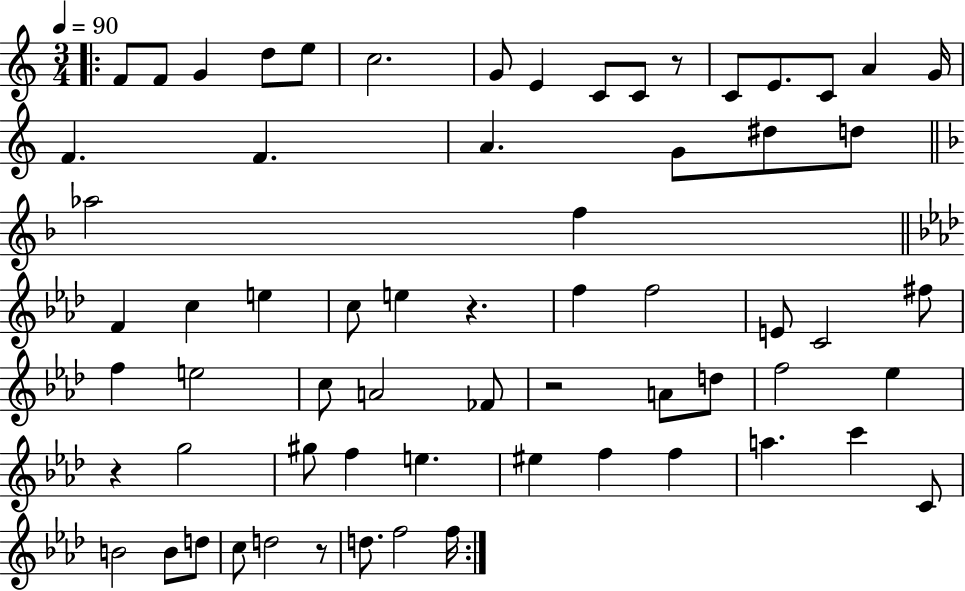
X:1
T:
M:3/4
L:1/8
Q:1/4=90
K:C
|: F F G2 d e | c6 | G E2 C C z | C E3/2 C A2 G/2 |
F3 F3 | A3 G ^d =d ||
K:Dm
_a4 f2 ||
K:Ab
F2 c2 =e2 | c =e2 z3 | f2 f4 | =E C4 ^f |
f2 =e4 | c =A4 _F | z4 =A =d | f4 e2 |
z2 g4 | ^g f2 =e3 | ^e2 f2 f2 | =a3 c'2 C |
=B4 =B =d | c =d4 z | =d3/2 f4 f/2 :|